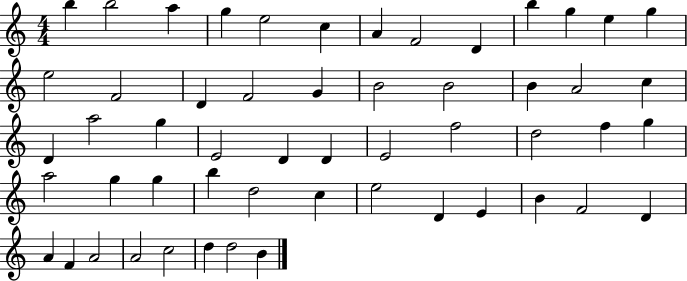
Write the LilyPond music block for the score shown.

{
  \clef treble
  \numericTimeSignature
  \time 4/4
  \key c \major
  b''4 b''2 a''4 | g''4 e''2 c''4 | a'4 f'2 d'4 | b''4 g''4 e''4 g''4 | \break e''2 f'2 | d'4 f'2 g'4 | b'2 b'2 | b'4 a'2 c''4 | \break d'4 a''2 g''4 | e'2 d'4 d'4 | e'2 f''2 | d''2 f''4 g''4 | \break a''2 g''4 g''4 | b''4 d''2 c''4 | e''2 d'4 e'4 | b'4 f'2 d'4 | \break a'4 f'4 a'2 | a'2 c''2 | d''4 d''2 b'4 | \bar "|."
}